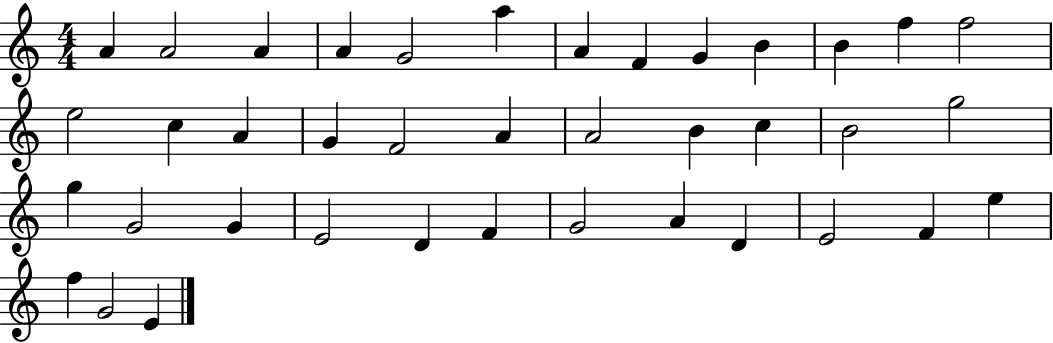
{
  \clef treble
  \numericTimeSignature
  \time 4/4
  \key c \major
  a'4 a'2 a'4 | a'4 g'2 a''4 | a'4 f'4 g'4 b'4 | b'4 f''4 f''2 | \break e''2 c''4 a'4 | g'4 f'2 a'4 | a'2 b'4 c''4 | b'2 g''2 | \break g''4 g'2 g'4 | e'2 d'4 f'4 | g'2 a'4 d'4 | e'2 f'4 e''4 | \break f''4 g'2 e'4 | \bar "|."
}